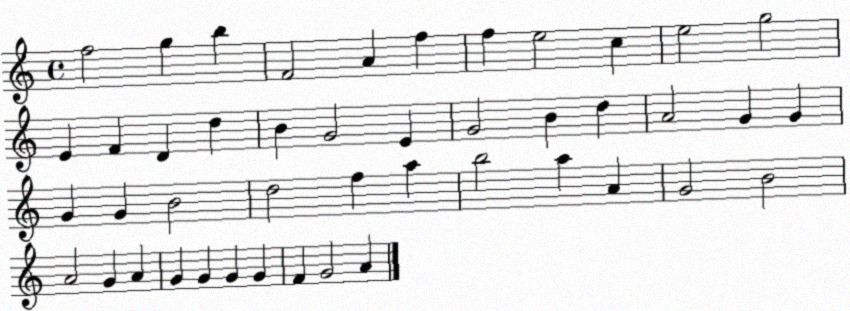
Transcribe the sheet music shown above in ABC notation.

X:1
T:
M:C
L:1/8
K:C
f4 g2 b2 | F4 A2 f2 | f2 e4 c2 | e4 g4 |
E2 F2 D2 d2 | B2 G4 E2 | G4 B2 d2 | A4 G2 G2 |
G2 G2 B4 | d4 f2 a2 | b4 a2 A2 | G4 B4 |
A4 G2 A2 | G2 G2 G2 G2 | F2 G4 A2 |]